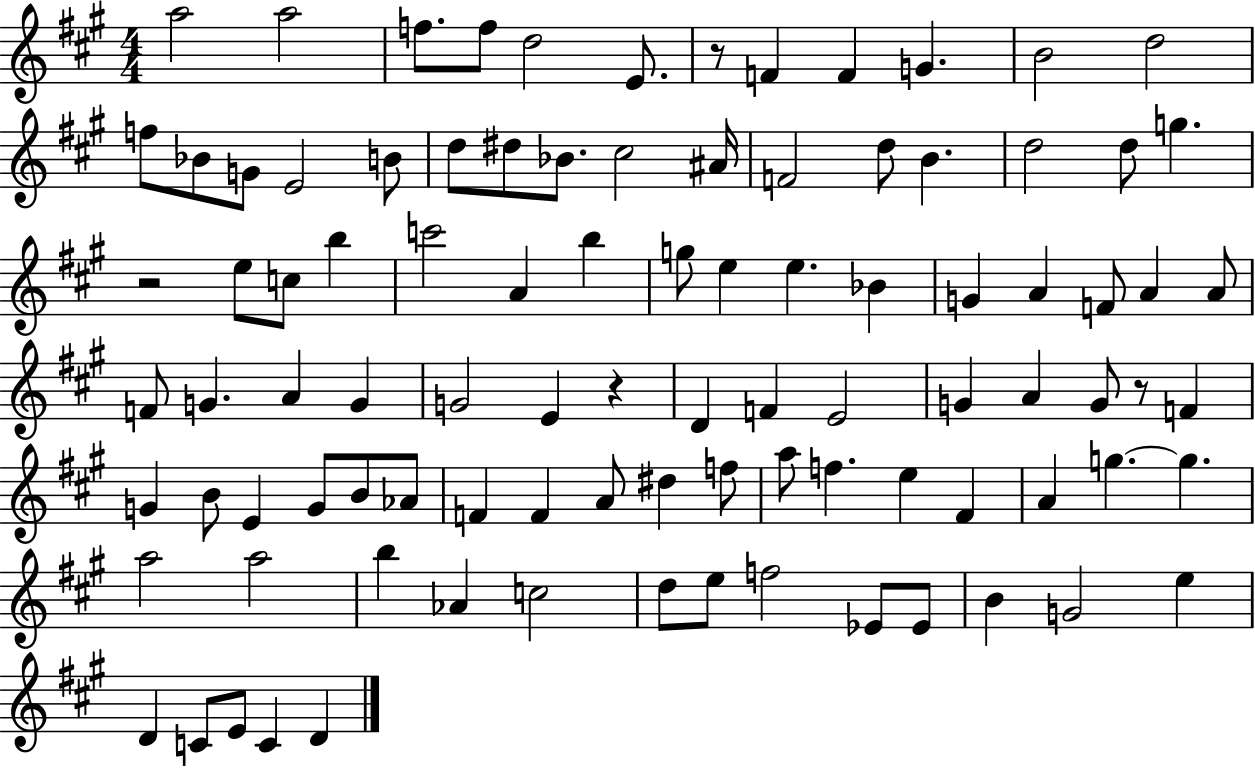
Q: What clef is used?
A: treble